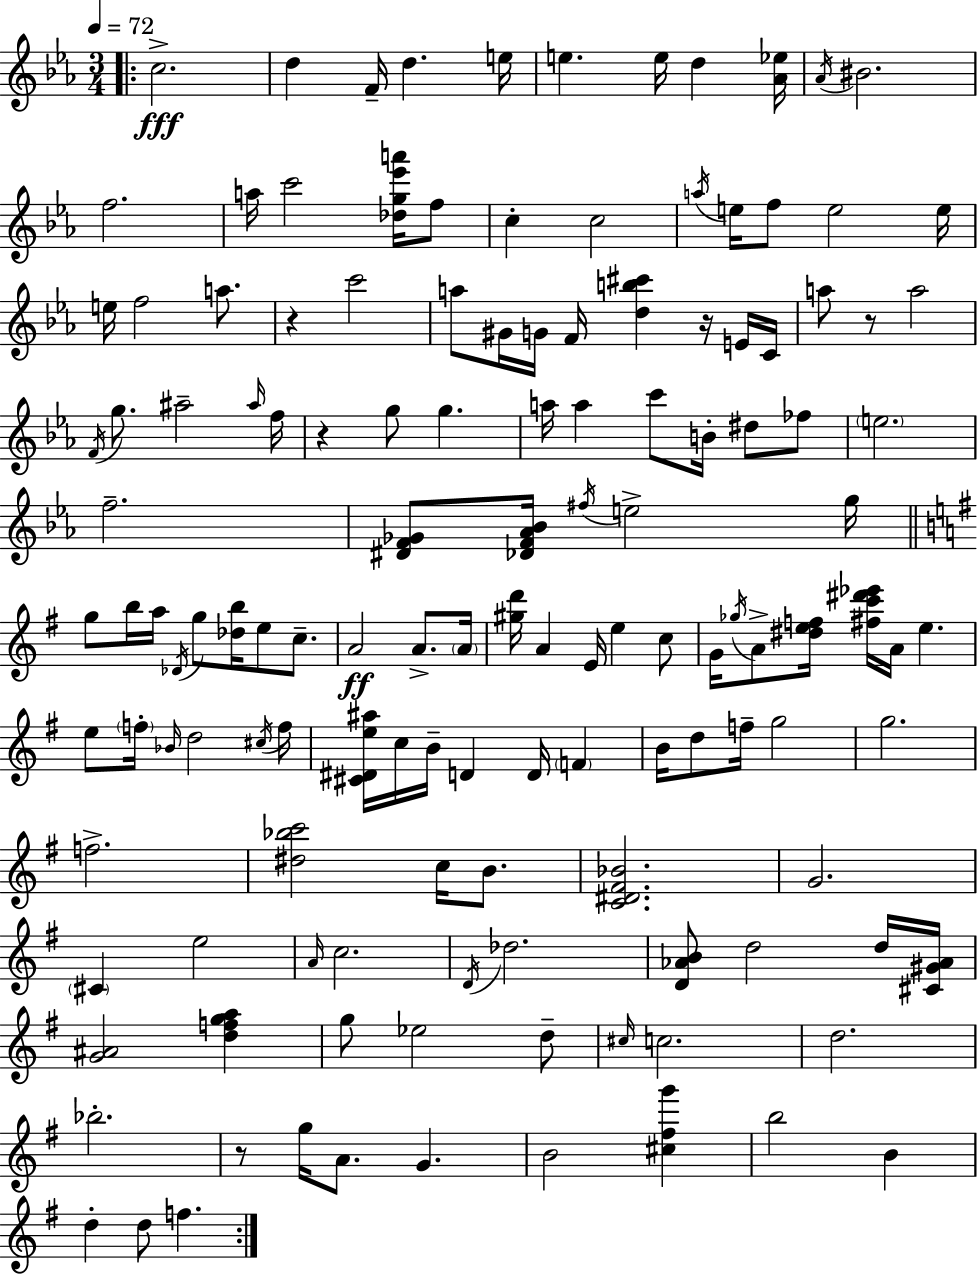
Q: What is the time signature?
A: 3/4